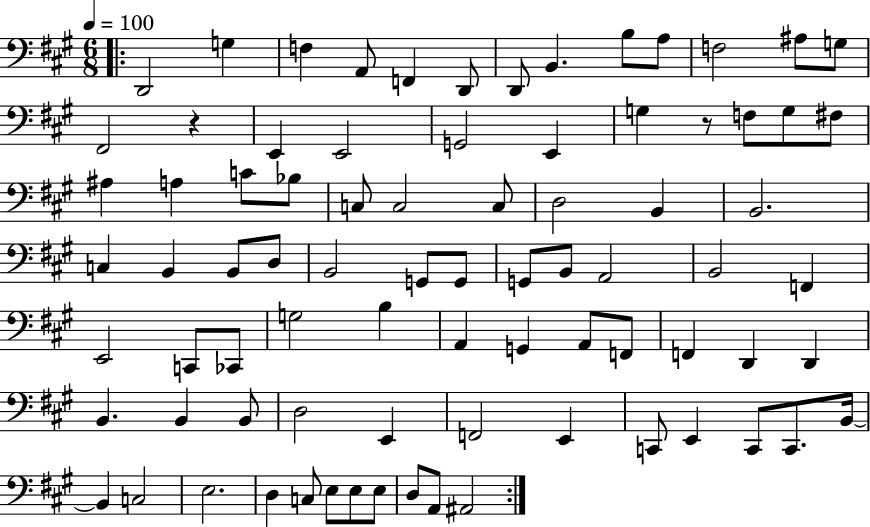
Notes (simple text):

D2/h G3/q F3/q A2/e F2/q D2/e D2/e B2/q. B3/e A3/e F3/h A#3/e G3/e F#2/h R/q E2/q E2/h G2/h E2/q G3/q R/e F3/e G3/e F#3/e A#3/q A3/q C4/e Bb3/e C3/e C3/h C3/e D3/h B2/q B2/h. C3/q B2/q B2/e D3/e B2/h G2/e G2/e G2/e B2/e A2/h B2/h F2/q E2/h C2/e Cb2/e G3/h B3/q A2/q G2/q A2/e F2/e F2/q D2/q D2/q B2/q. B2/q B2/e D3/h E2/q F2/h E2/q C2/e E2/q C2/e C2/e. B2/s B2/q C3/h E3/h. D3/q C3/e E3/e E3/e E3/e D3/e A2/e A#2/h